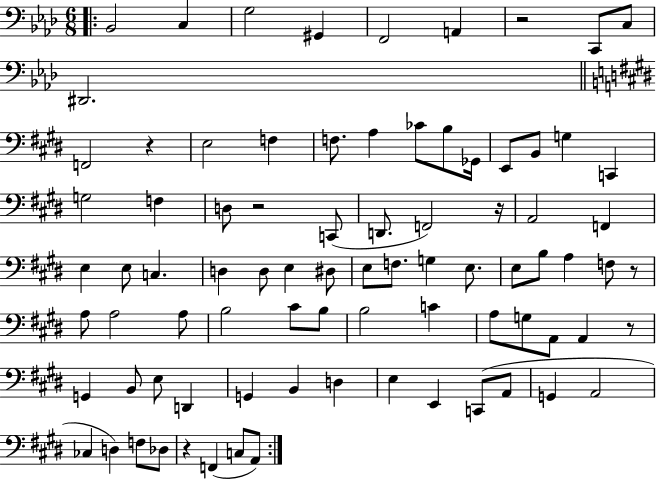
{
  \clef bass
  \numericTimeSignature
  \time 6/8
  \key aes \major
  \repeat volta 2 { \bar ".|:" bes,2 c4 | g2 gis,4 | f,2 a,4 | r2 c,8 c8 | \break dis,2. | \bar "||" \break \key e \major f,2 r4 | e2 f4 | f8. a4 ces'8 b8 ges,16 | e,8 b,8 g4 c,4 | \break g2 f4 | d8 r2 c,8( | d,8. f,2) r16 | a,2 f,4 | \break e4 e8 c4. | d4 d8 e4 dis8 | e8 f8. g4 e8. | e8 b8 a4 f8 r8 | \break a8 a2 a8 | b2 cis'8 b8 | b2 c'4 | a8 g8 a,8 a,4 r8 | \break g,4 b,8 e8 d,4 | g,4 b,4 d4 | e4 e,4 c,8( a,8 | g,4 a,2 | \break ces4 d4) f8 des8 | r4 f,4( c8 a,8) | }
}